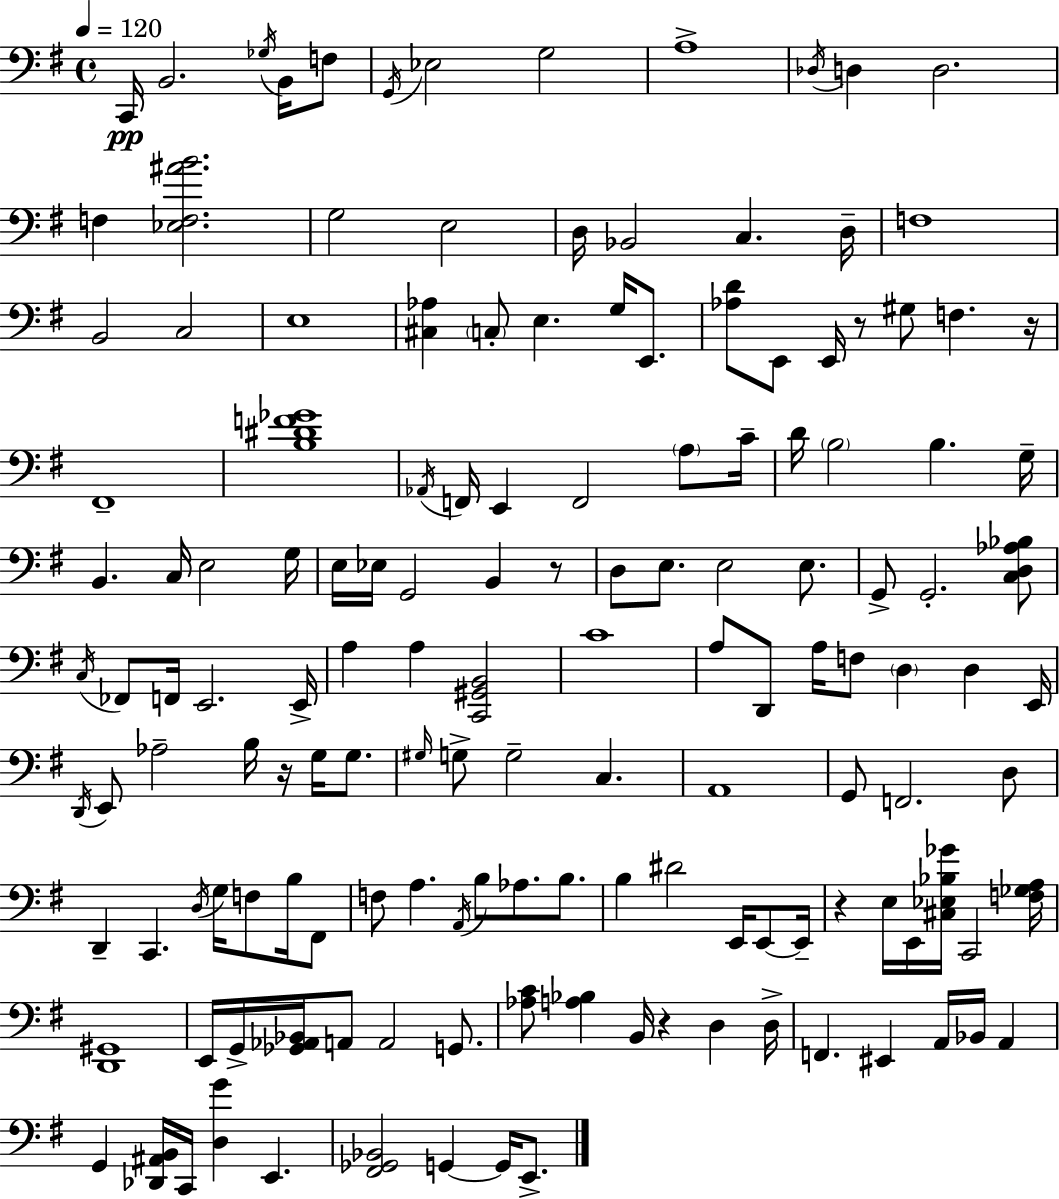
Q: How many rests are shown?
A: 6